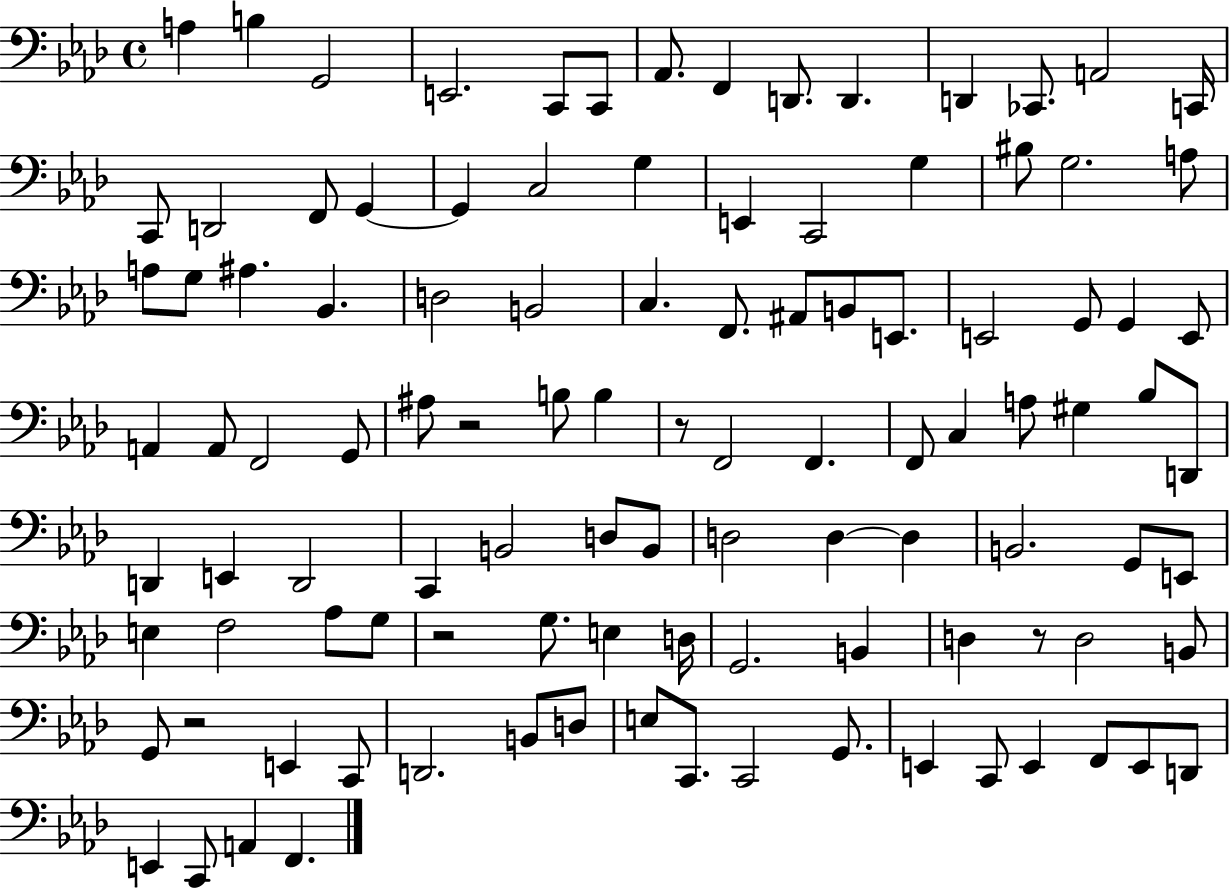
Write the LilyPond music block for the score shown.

{
  \clef bass
  \time 4/4
  \defaultTimeSignature
  \key aes \major
  a4 b4 g,2 | e,2. c,8 c,8 | aes,8. f,4 d,8. d,4. | d,4 ces,8. a,2 c,16 | \break c,8 d,2 f,8 g,4~ | g,4 c2 g4 | e,4 c,2 g4 | bis8 g2. a8 | \break a8 g8 ais4. bes,4. | d2 b,2 | c4. f,8. ais,8 b,8 e,8. | e,2 g,8 g,4 e,8 | \break a,4 a,8 f,2 g,8 | ais8 r2 b8 b4 | r8 f,2 f,4. | f,8 c4 a8 gis4 bes8 d,8 | \break d,4 e,4 d,2 | c,4 b,2 d8 b,8 | d2 d4~ d4 | b,2. g,8 e,8 | \break e4 f2 aes8 g8 | r2 g8. e4 d16 | g,2. b,4 | d4 r8 d2 b,8 | \break g,8 r2 e,4 c,8 | d,2. b,8 d8 | e8 c,8. c,2 g,8. | e,4 c,8 e,4 f,8 e,8 d,8 | \break e,4 c,8 a,4 f,4. | \bar "|."
}